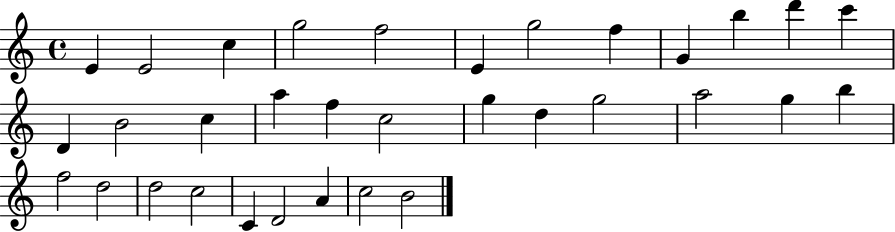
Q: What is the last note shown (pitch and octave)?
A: B4